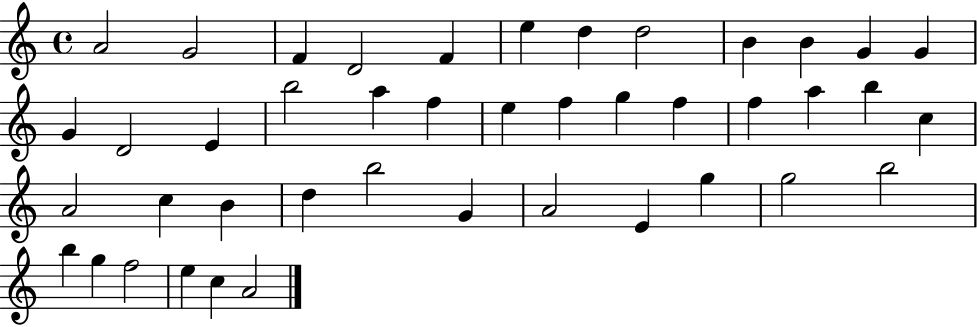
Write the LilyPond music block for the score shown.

{
  \clef treble
  \time 4/4
  \defaultTimeSignature
  \key c \major
  a'2 g'2 | f'4 d'2 f'4 | e''4 d''4 d''2 | b'4 b'4 g'4 g'4 | \break g'4 d'2 e'4 | b''2 a''4 f''4 | e''4 f''4 g''4 f''4 | f''4 a''4 b''4 c''4 | \break a'2 c''4 b'4 | d''4 b''2 g'4 | a'2 e'4 g''4 | g''2 b''2 | \break b''4 g''4 f''2 | e''4 c''4 a'2 | \bar "|."
}